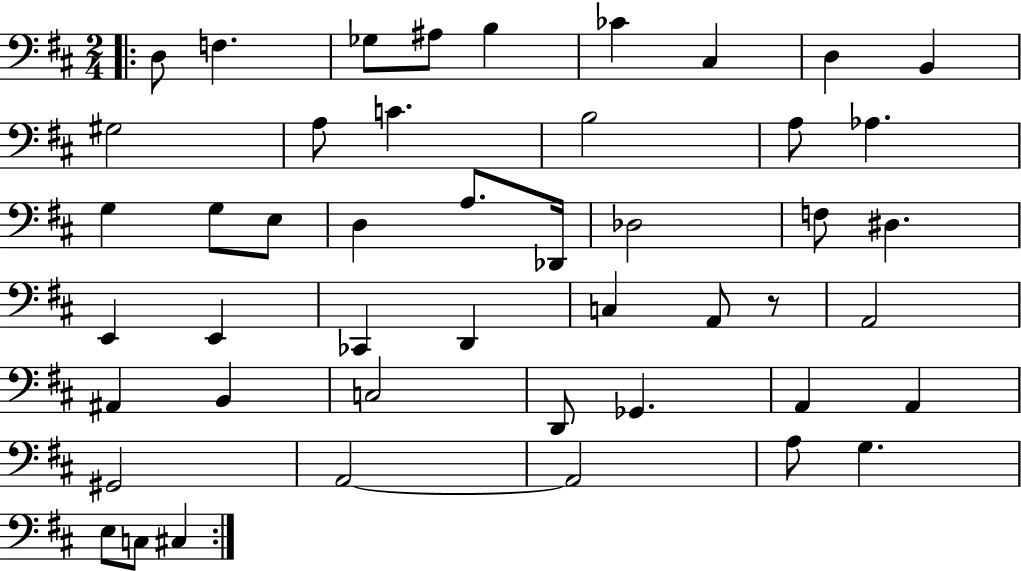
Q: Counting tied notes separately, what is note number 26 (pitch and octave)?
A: E2